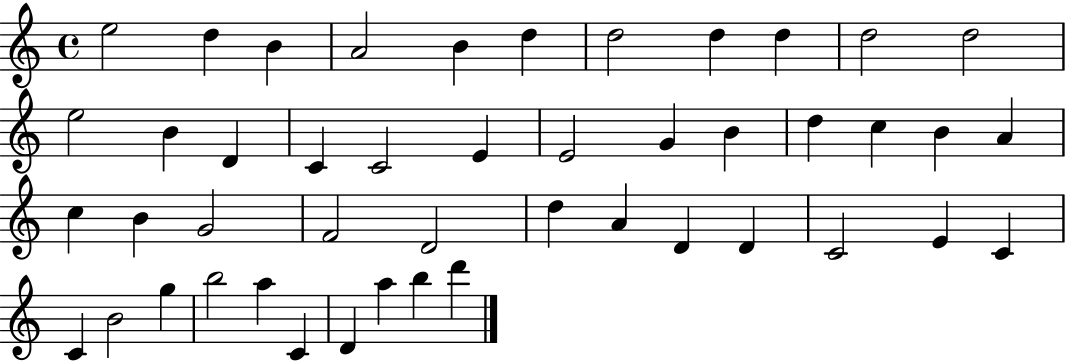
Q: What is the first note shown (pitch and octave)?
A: E5